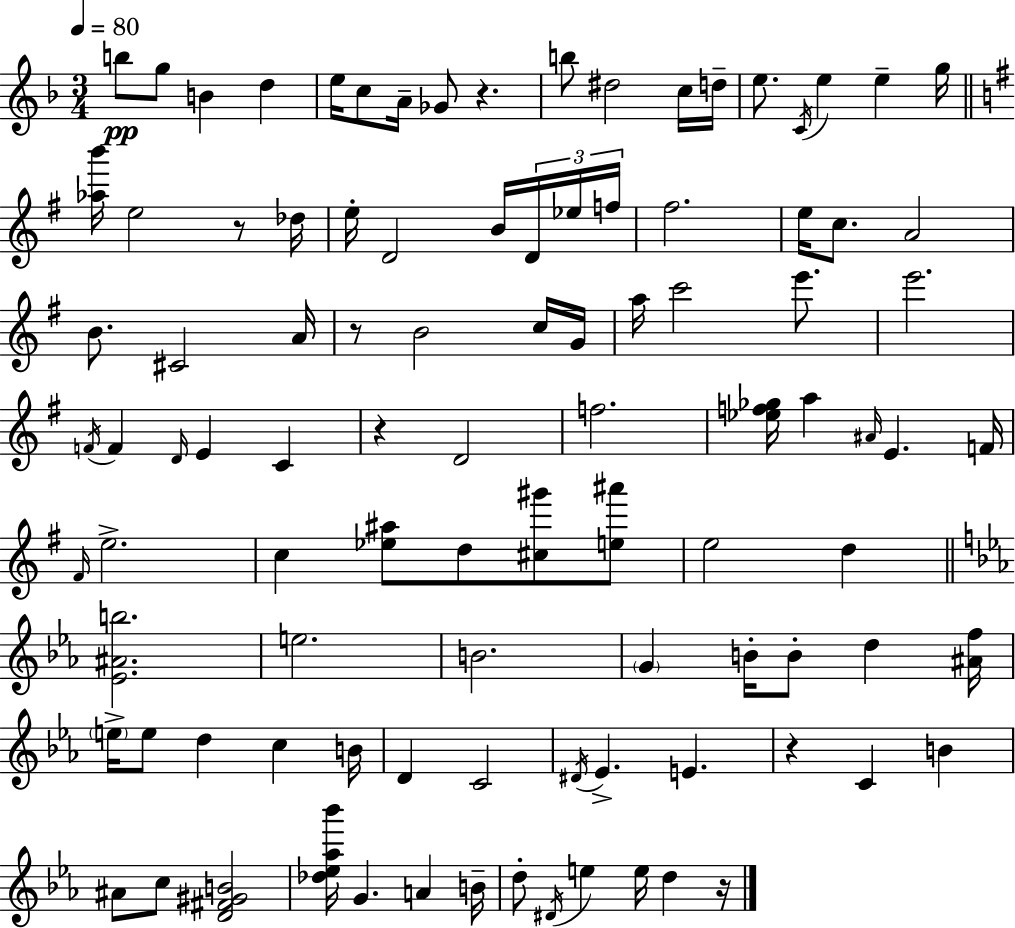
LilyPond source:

{
  \clef treble
  \numericTimeSignature
  \time 3/4
  \key f \major
  \tempo 4 = 80
  b''8\pp g''8 b'4 d''4 | e''16 c''8 a'16-- ges'8 r4. | b''8 dis''2 c''16 d''16-- | e''8. \acciaccatura { c'16 } e''4 e''4-- g''16 | \break \bar "||" \break \key g \major <aes'' b'''>16 e''2 r8 des''16 | e''16-. d'2 b'16 \tuplet 3/2 { d'16 ees''16 f''16 } | fis''2. | e''16 c''8. a'2 | \break b'8. cis'2 a'16 | r8 b'2 c''16 g'16 | a''16 c'''2 e'''8. | e'''2. | \break \acciaccatura { f'16 } f'4 \grace { d'16 } e'4 c'4 | r4 d'2 | f''2. | <ees'' f'' ges''>16 a''4 \grace { ais'16 } e'4. f'16 | \break \grace { fis'16 } e''2.-> | c''4 <ees'' ais''>8 d''8 <cis'' gis'''>8 <e'' ais'''>8 | e''2 d''4 | \bar "||" \break \key c \minor <ees' ais' b''>2. | e''2. | b'2. | \parenthesize g'4 b'16-. b'8-. d''4 <ais' f''>16 | \break \parenthesize e''16-> e''8 d''4 c''4 b'16 | d'4 c'2 | \acciaccatura { dis'16 } ees'4.-> e'4. | r4 c'4 b'4 | \break ais'8 c''8 <d' fis' gis' b'>2 | <des'' ees'' aes'' bes'''>16 g'4. a'4 b'16-- | d''8-. \acciaccatura { dis'16 } e''4 e''16 d''4 r16 | \bar "|."
}